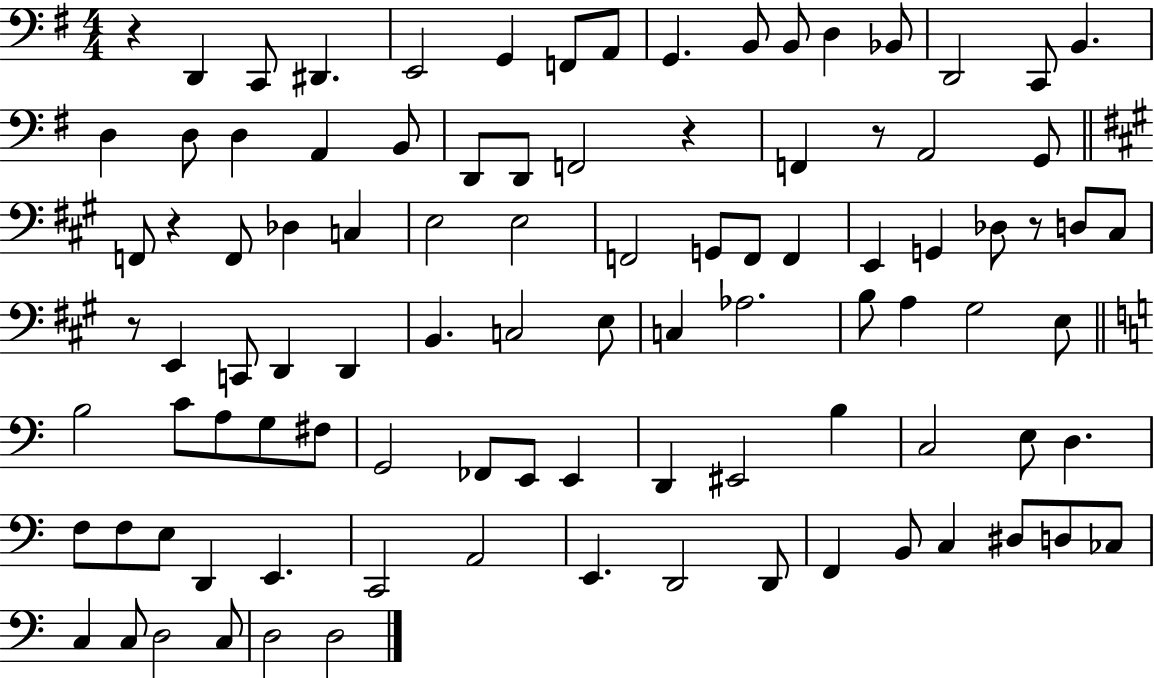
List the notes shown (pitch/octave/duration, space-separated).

R/q D2/q C2/e D#2/q. E2/h G2/q F2/e A2/e G2/q. B2/e B2/e D3/q Bb2/e D2/h C2/e B2/q. D3/q D3/e D3/q A2/q B2/e D2/e D2/e F2/h R/q F2/q R/e A2/h G2/e F2/e R/q F2/e Db3/q C3/q E3/h E3/h F2/h G2/e F2/e F2/q E2/q G2/q Db3/e R/e D3/e C#3/e R/e E2/q C2/e D2/q D2/q B2/q. C3/h E3/e C3/q Ab3/h. B3/e A3/q G#3/h E3/e B3/h C4/e A3/e G3/e F#3/e G2/h Fb2/e E2/e E2/q D2/q E#2/h B3/q C3/h E3/e D3/q. F3/e F3/e E3/e D2/q E2/q. C2/h A2/h E2/q. D2/h D2/e F2/q B2/e C3/q D#3/e D3/e Cb3/e C3/q C3/e D3/h C3/e D3/h D3/h